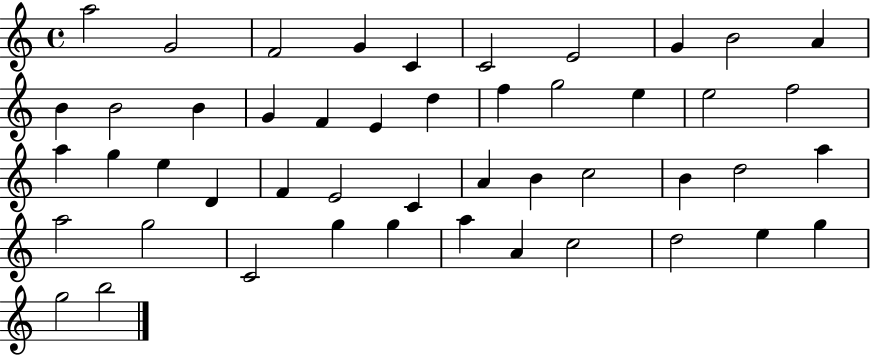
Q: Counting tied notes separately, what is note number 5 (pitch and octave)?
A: C4